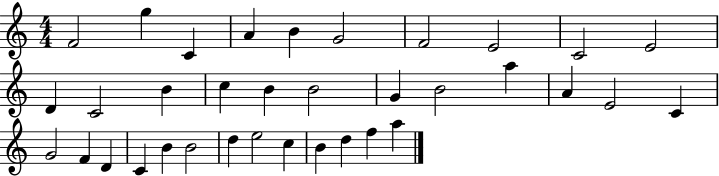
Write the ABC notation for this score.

X:1
T:
M:4/4
L:1/8
K:C
F4 g2 C2 | A2 B2 G4 | F4 E4 | C4 E4 |
D2 C4 B2 | c2 B2 B4 | G2 B4 a2 | A2 E4 C2 |
G4 F2 D2 | C2 B2 B4 | d2 e4 c2 | B2 d2 f2 a2 |]